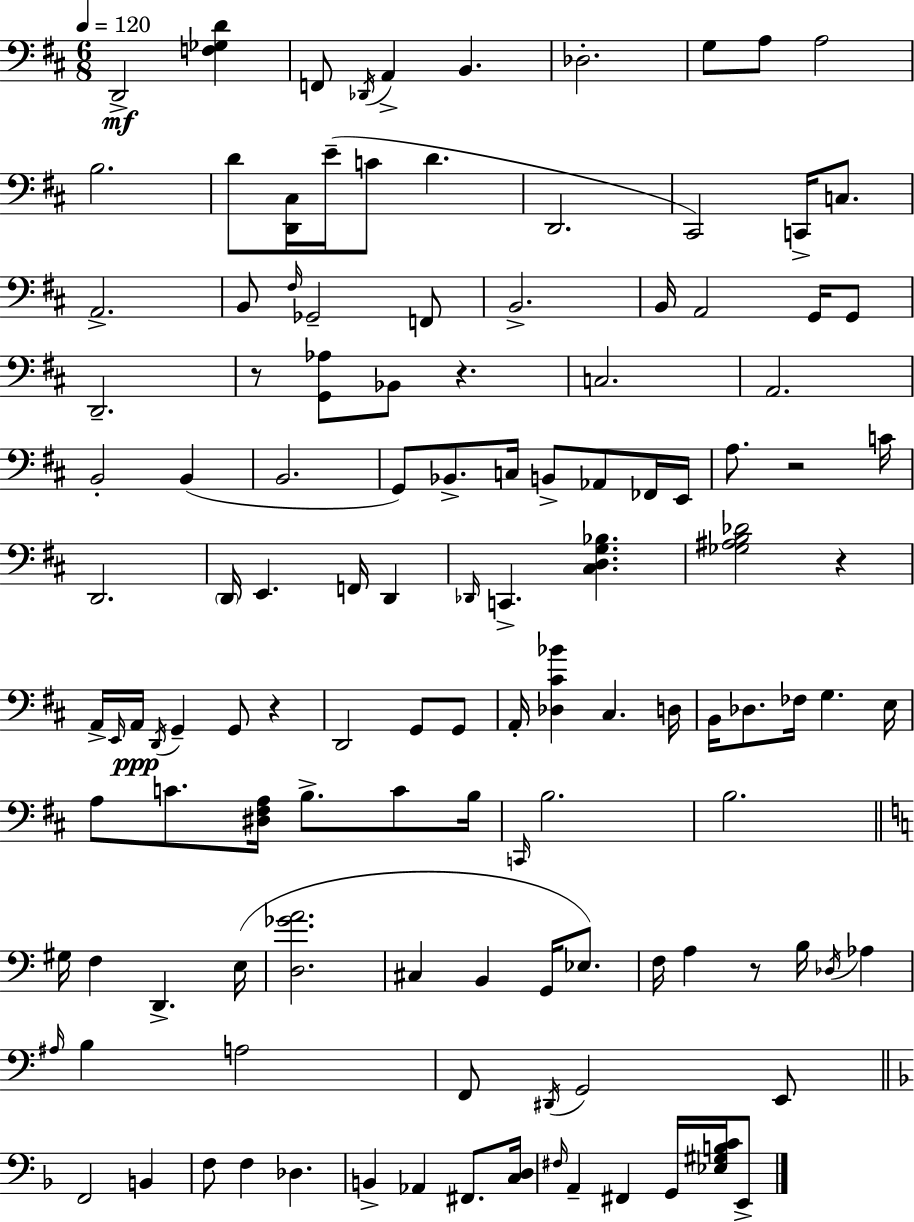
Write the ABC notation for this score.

X:1
T:
M:6/8
L:1/8
Q:1/4=120
K:D clef=bass
!mf!!accent!D,,4 [=F,_G,D]2 | =F,, {/_D,,/2} !accent!A,,2 B,,3 | ._D,6 | G, A, A,4 |
B,6 | D [D,,C,]/2 (!tenuto!E/2 =C D3 | D,,6 | C,,4) !accent!=C,,/2 =C,3/2 |
!accent!A,,6 | B,, {F,/2} !tenuto!_G,,4 =F,, | !accent!B,,6 | B,,/2 A,,4 G,,/2 G,, |
!tenuto!D,,6 | z [G,,_A,] _B,, z3 | =C,6 | A,,6 |
.B,,4 (B,,2 | B,,6 | G,,) !accent!_B,,3/2 =C,/2 !accent!=B,, _A,, _F,,/2 E,,/2 | A,3/2 z4 =C/2 |
D,,6 | D,,/2 E,,3 =F,,/2 D,,2 | {_D,,/2} !accent!=C,,3 [^C,=D,G,_B,]3 | [_G,^A,B,_D]4 z2 |
!accent!A,,/2 {E,,/2} !ppp!A,,/2 {/D,,/2} !tenuto!G,,2 G,, z2 | D,,4 G,, G,, | .A,,/2 [_D,C_B]2 C,3 =D,/2 | B,,/2 _D,3/2 _F,/2 G,3 E,/2 |
A, =C3/2 [^D,F,A,]/2 !accent!B,3/2 =C B,/2 | {=C,,/2} B,6 | B,6 ||
K:Am clef=bass
^G,/2 F,2 !accent!D,,3 (E,/2 | [D,_GA]6 | ^C,2 B,,2 G,,/2 _E,3/2) | F,/2 A,2 z B,/2 {/_D,/2} _A,2 |
{^A,/2} B,2 =A,4 | F,, {/^D,,/2} G,,4 E,, ||
K:F clef=bass
F,,4 =B,,2 | F, F,2 _D,3 | !accent!=B,,2 _A,,2 ^F,,3/2 [C,D,]/2 | {^F,/2} !tenuto!A,,2 ^F,,2 G,,/2 [_E,^G,=B,C]/2 !accent!=E,, |]